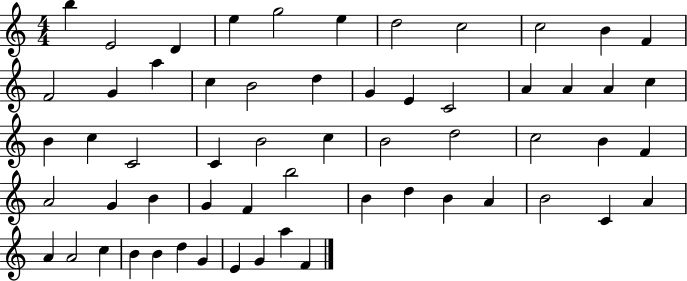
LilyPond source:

{
  \clef treble
  \numericTimeSignature
  \time 4/4
  \key c \major
  b''4 e'2 d'4 | e''4 g''2 e''4 | d''2 c''2 | c''2 b'4 f'4 | \break f'2 g'4 a''4 | c''4 b'2 d''4 | g'4 e'4 c'2 | a'4 a'4 a'4 c''4 | \break b'4 c''4 c'2 | c'4 b'2 c''4 | b'2 d''2 | c''2 b'4 f'4 | \break a'2 g'4 b'4 | g'4 f'4 b''2 | b'4 d''4 b'4 a'4 | b'2 c'4 a'4 | \break a'4 a'2 c''4 | b'4 b'4 d''4 g'4 | e'4 g'4 a''4 f'4 | \bar "|."
}